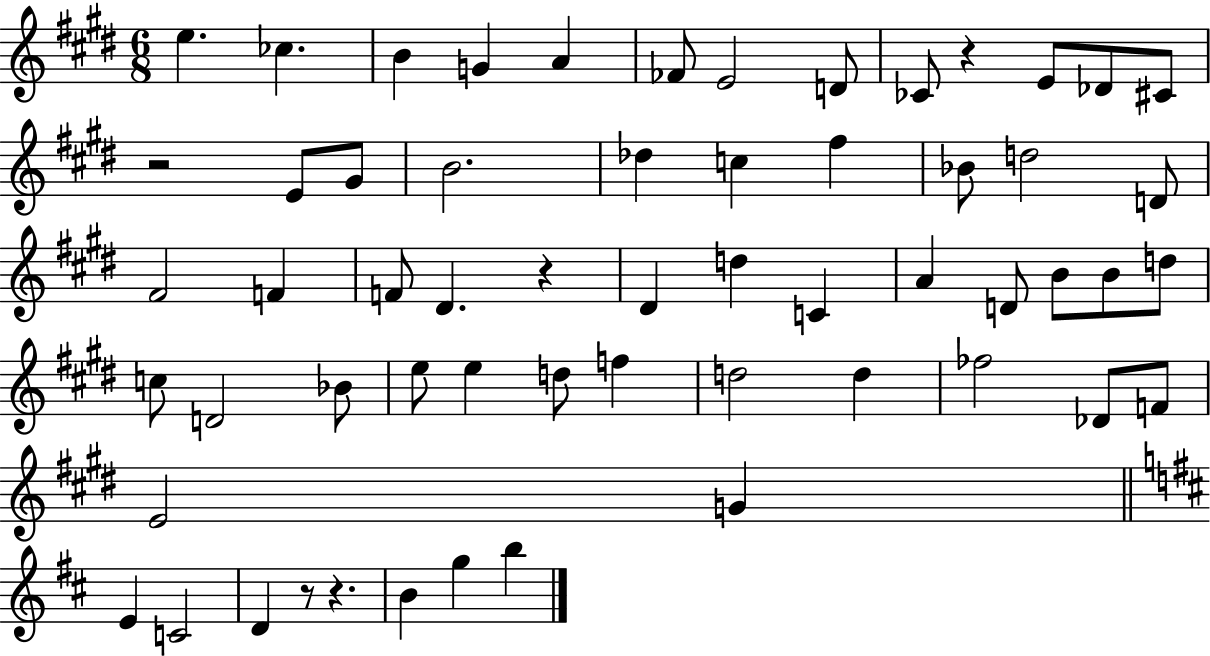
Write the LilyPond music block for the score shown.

{
  \clef treble
  \numericTimeSignature
  \time 6/8
  \key e \major
  e''4. ces''4. | b'4 g'4 a'4 | fes'8 e'2 d'8 | ces'8 r4 e'8 des'8 cis'8 | \break r2 e'8 gis'8 | b'2. | des''4 c''4 fis''4 | bes'8 d''2 d'8 | \break fis'2 f'4 | f'8 dis'4. r4 | dis'4 d''4 c'4 | a'4 d'8 b'8 b'8 d''8 | \break c''8 d'2 bes'8 | e''8 e''4 d''8 f''4 | d''2 d''4 | fes''2 des'8 f'8 | \break e'2 g'4 | \bar "||" \break \key d \major e'4 c'2 | d'4 r8 r4. | b'4 g''4 b''4 | \bar "|."
}